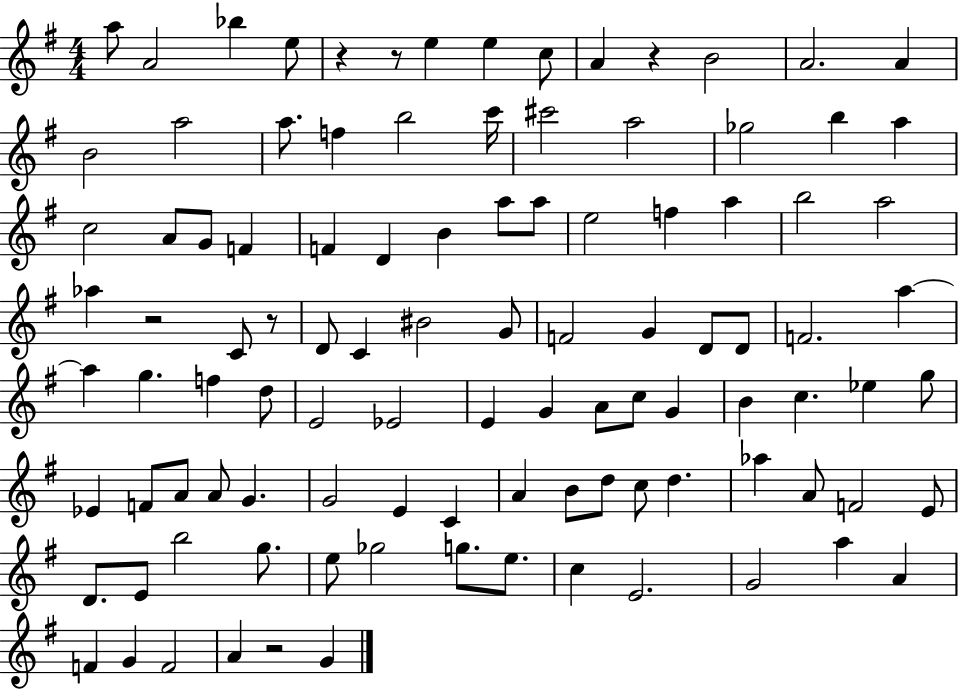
A5/e A4/h Bb5/q E5/e R/q R/e E5/q E5/q C5/e A4/q R/q B4/h A4/h. A4/q B4/h A5/h A5/e. F5/q B5/h C6/s C#6/h A5/h Gb5/h B5/q A5/q C5/h A4/e G4/e F4/q F4/q D4/q B4/q A5/e A5/e E5/h F5/q A5/q B5/h A5/h Ab5/q R/h C4/e R/e D4/e C4/q B#4/h G4/e F4/h G4/q D4/e D4/e F4/h. A5/q A5/q G5/q. F5/q D5/e E4/h Eb4/h E4/q G4/q A4/e C5/e G4/q B4/q C5/q. Eb5/q G5/e Eb4/q F4/e A4/e A4/e G4/q. G4/h E4/q C4/q A4/q B4/e D5/e C5/e D5/q. Ab5/q A4/e F4/h E4/e D4/e. E4/e B5/h G5/e. E5/e Gb5/h G5/e. E5/e. C5/q E4/h. G4/h A5/q A4/q F4/q G4/q F4/h A4/q R/h G4/q